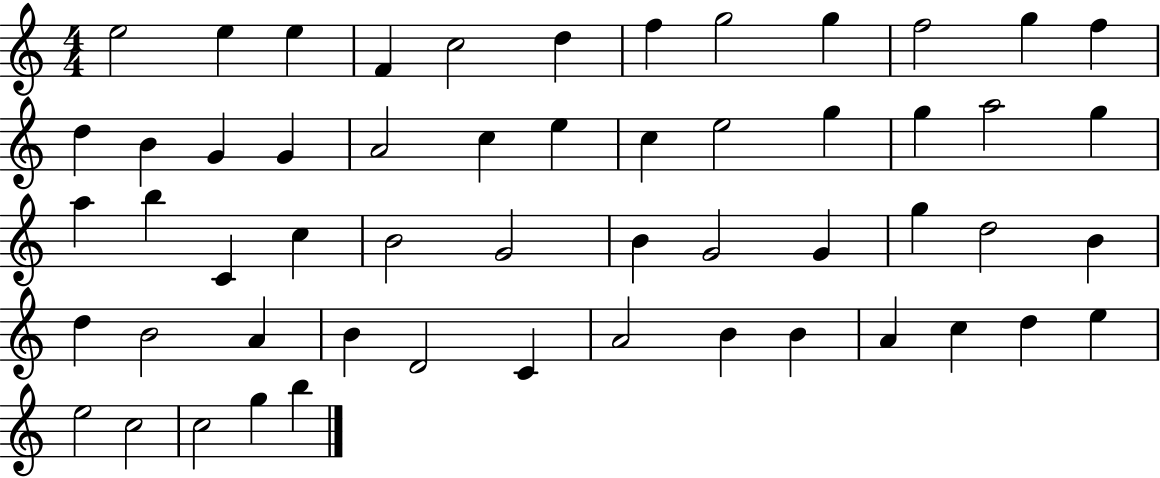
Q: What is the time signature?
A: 4/4